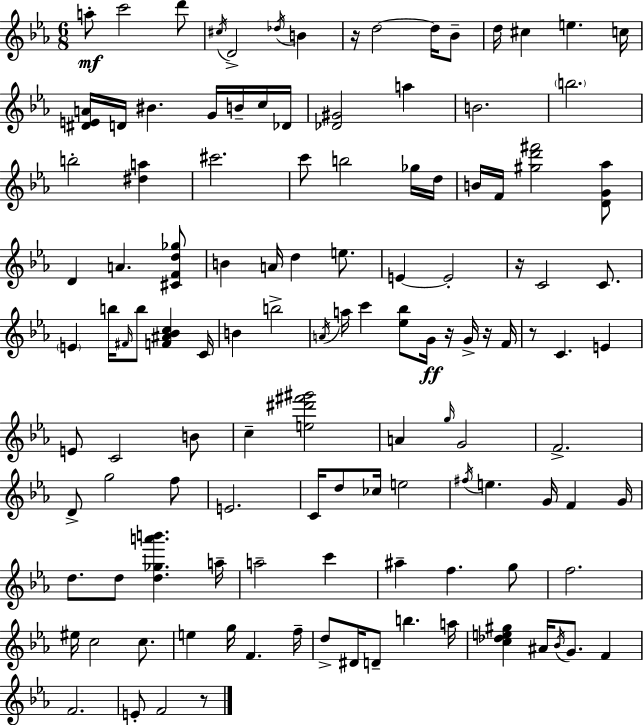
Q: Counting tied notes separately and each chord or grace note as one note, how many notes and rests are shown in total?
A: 122